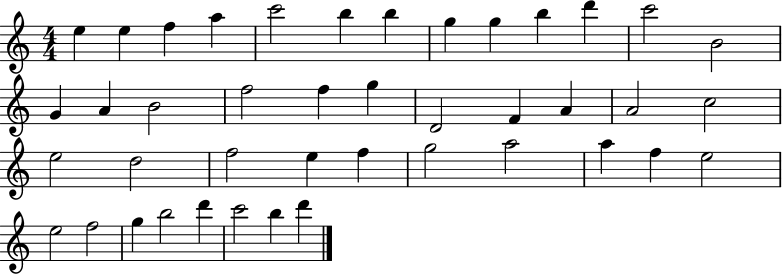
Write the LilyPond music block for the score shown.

{
  \clef treble
  \numericTimeSignature
  \time 4/4
  \key c \major
  e''4 e''4 f''4 a''4 | c'''2 b''4 b''4 | g''4 g''4 b''4 d'''4 | c'''2 b'2 | \break g'4 a'4 b'2 | f''2 f''4 g''4 | d'2 f'4 a'4 | a'2 c''2 | \break e''2 d''2 | f''2 e''4 f''4 | g''2 a''2 | a''4 f''4 e''2 | \break e''2 f''2 | g''4 b''2 d'''4 | c'''2 b''4 d'''4 | \bar "|."
}